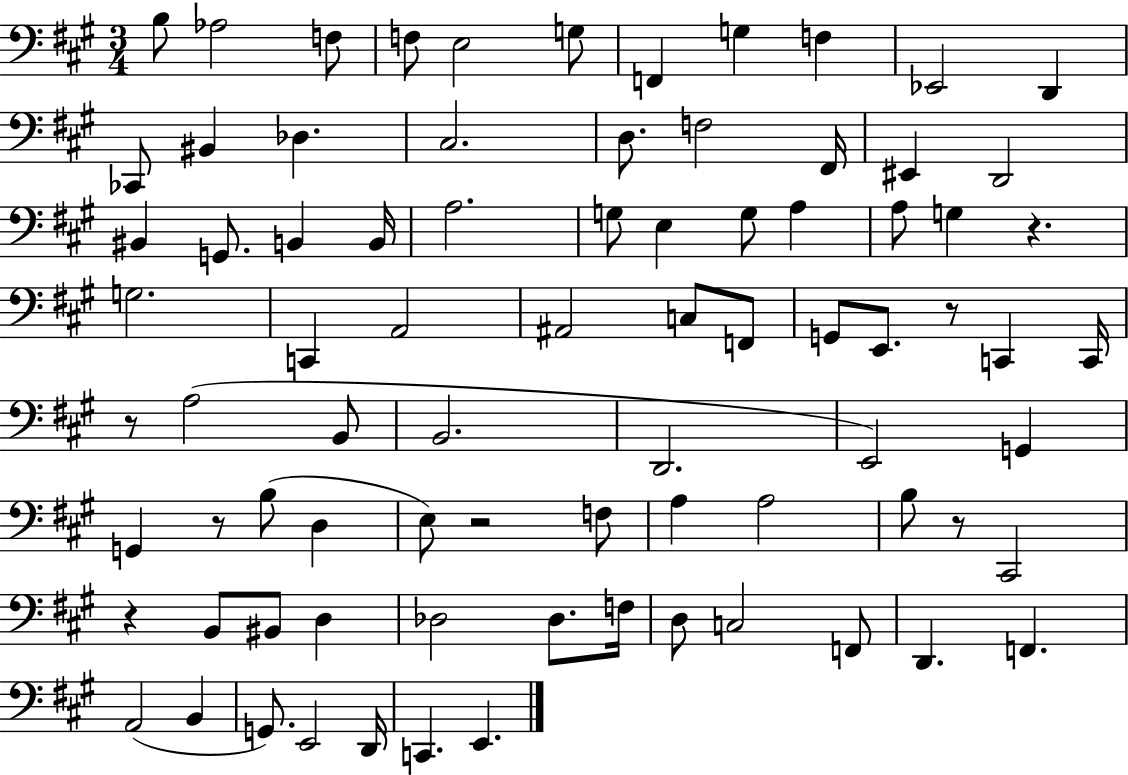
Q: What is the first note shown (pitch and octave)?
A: B3